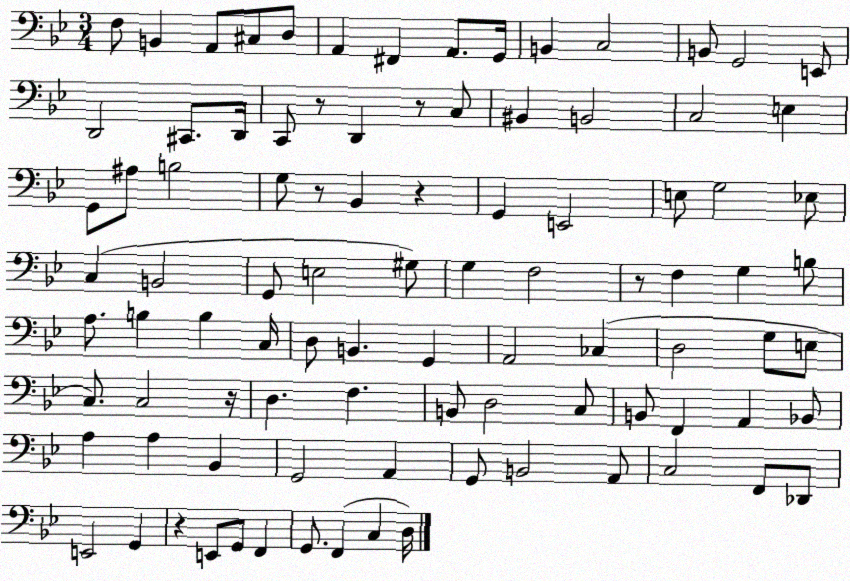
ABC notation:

X:1
T:
M:3/4
L:1/8
K:Bb clef=bass
F, =B,,2 A,, ^C, D, | A,,2 ^F,,2 A,,3/2 G,,/2 | =B,,2 C,4 | =B,, G,,4 =E,, |
D,,4 ^C,,3/2 D,,/2 | C,, z D,,2 z C, | ^B,,2 =B,,4 | C,4 =E,2 |
G,, ^A, =B,4 | G, z B,,2 z2 | G,,2 =E,,4 | =E, G,4 _E, |
(C,2 =B,,4 | G,, =E,4 ^G,) | G,2 F,4 | z F,2 G,2 =B, |
A,3/2 =B,2 =B,2 C,/2 | D, =B,,3 G,,2 | A,,4 (_C,2 | D,4 G, =E, |
C,3/2) C,4 z/2 | D,3 F,3 | =B,, D,4 C, | =B,, F,,2 A,,2 _B,, |
A,2 A,2 B,,2 | G,,4 A,,2 | G,, =B,,4 A,, | C,4 F,, _D,, |
=E,,4 G,,2 | z2 =E,, G,, F,,2 | G,,3/2 (F,,2 C,2 D,/2) |]